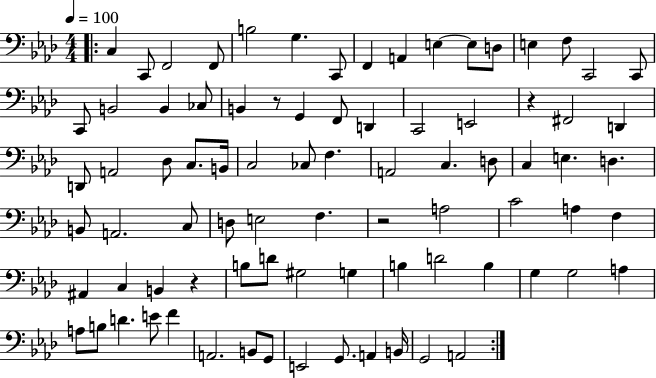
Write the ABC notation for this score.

X:1
T:
M:4/4
L:1/8
Q:1/4=100
K:Ab clef=bass
|: C,2 C,, F,,4 F,, | =B,4 G,3 C,, | F,,2 =A,,2 =E,2- =E, =D, | =E,2 F, C,,4 C,, |
C,, =B,,4 =B,,2 _C, | =B,,2 z G,,2 F,, =D,,2 | C,,4 =E,,4 | z2 ^F,,4 =D,,2 |
=D,, =A,,4 _D, C,3/2 =B,,/2 | C,4 _C, F,3 | =A,,4 C,3 =D, | C,2 =E,3 =D,3 |
=B,, =A,,6 C, | =D, =E,4 F,3 | z4 =A,4 | C4 =A,2 F,2 |
^A,,2 C,2 =B,,2 z2 | =B, =D ^G,4 =G,2 | =B,2 =D4 =B,2 | G,2 G,4 =A,2 |
=A, =B, =D3 =E F2 | =A,,6 =B,, G,, | =E,,4 G,,3/2 =A,,2 =B,,/2 | G,,4 =A,,4 :|